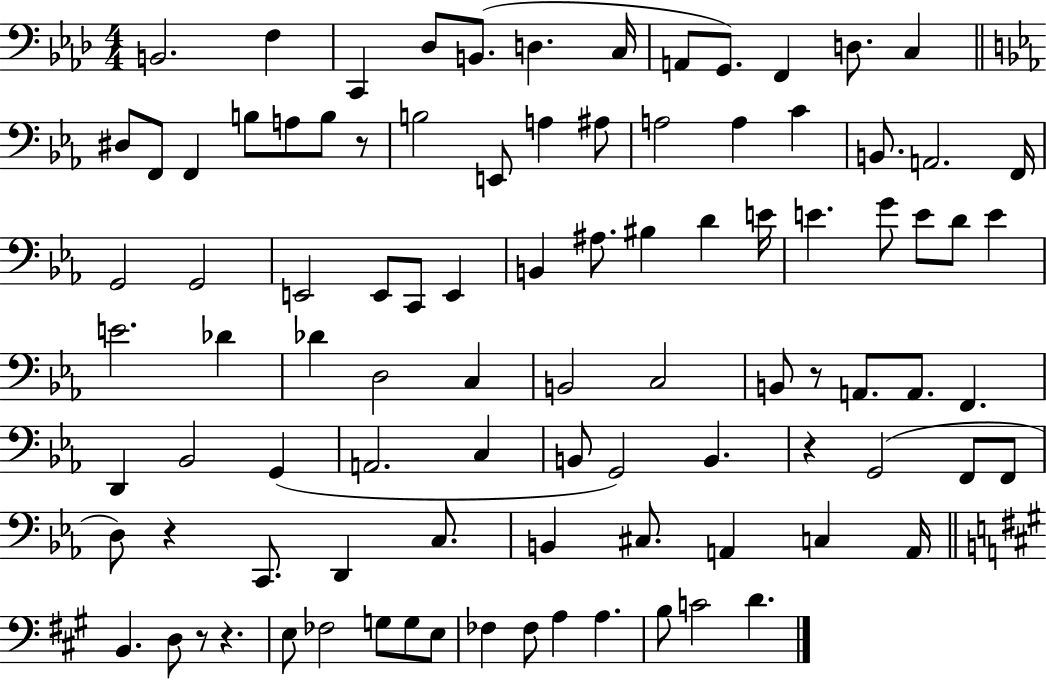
X:1
T:
M:4/4
L:1/8
K:Ab clef=bass
=B,,6 F,2 | C,,2 D, (=B,,3/2 =D,3 C,/2 | =A,, G,,3/2) F,,2 =D,3/2 C,2 ||
K:Cm clef=bass
^D, F,, F,,2 =B, =A, =B, z | =B,4 =E,, =A,2 ^A, | =A,4 =A,2 C2 | =B,,3/2 =A,,6 F,,/2 |
G,,4 G,,4 | =E,,4 =E,, C,, =E,,2 | =B,,2 ^A,3/2 ^B,2 D2 =E/2 | =E3 G =E D =E2 |
=E6 _D2 | _D2 =D,4 C,2 | =B,,4 C,4 | =B,, z =A,,3/2 =A,,3/2 F,,3 |
D,,2 B,,4 (G,,2 | =A,,6 C,2 | =B,, G,,4) =B,,3 | z2 (G,,4 F,, F,, |
D,) z2 C,,3/2 D,,2 C,3/2 | =B,,2 ^C,3/2 =A,,2 =C,2 =A,,/2 ||
K:A clef=bass
B,,3 D, z z3 | E, _F,4 =G, =G, E, | _F,2 _F, A,2 A,3 | B, =C4 D3 |]